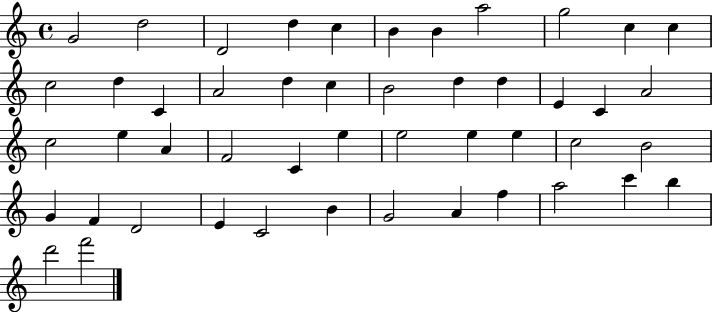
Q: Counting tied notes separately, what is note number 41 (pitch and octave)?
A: G4